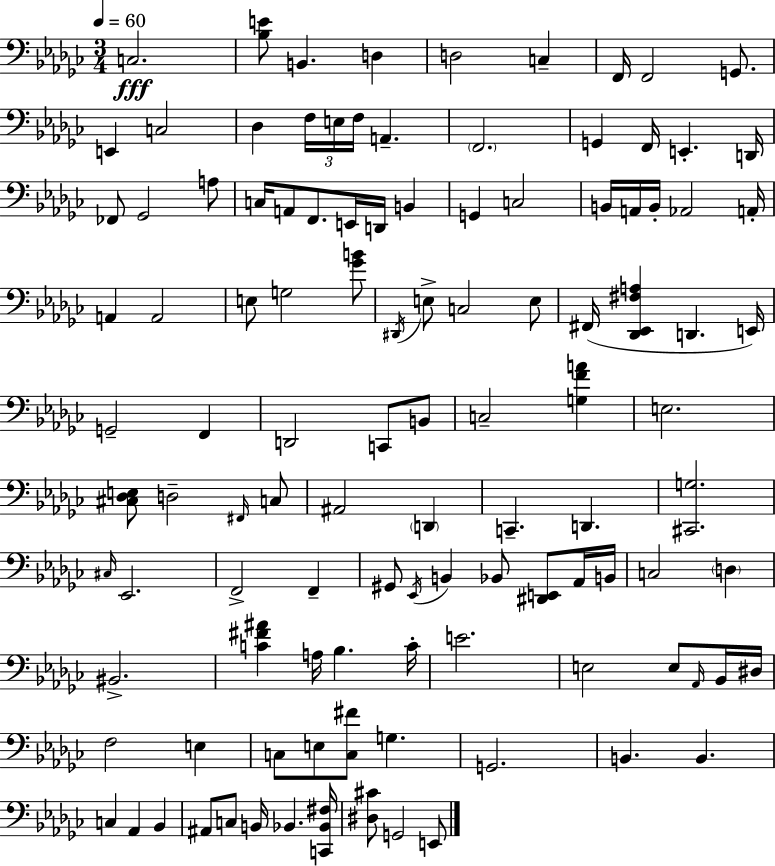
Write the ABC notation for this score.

X:1
T:
M:3/4
L:1/8
Q:1/4=60
K:Ebm clef=bass
!fff!=C,6 | [B,=E] =B,,3 =D,2 | =D,4 !tenuto!=C,2 | F,,/2 F,,4 =G,,3/2 |
=E,,2 =C,4 | D,2 (3F,/2 =E,/2 F,/2 !tenuto!=A,,3 | F,,6 | =G,,2 F,,/2 .=E,,3 =D,,/2 |
_F,, G,,4 =A, | =C,/2 =A,, F,,3/2 =E,,/2 =D,,/2 =B,,2 | =G,,2 =C,4 | =B,,/2 =A,,/2 .=B,,/2 _A,,4 .=A,,/2 |
=A,,2 =A,,4 | =E, =G,4 [_G=B] | {/^D,,/2} !accent!=E, =C,4 =E, | (^F,,/2 [D,,E,,^F,=A,]2 =D,,3 =E,,/2) |
!tenuto!=G,,4 F,,2 | =D,,4 =C,, =B,, | !tenuto!=C,4 [=G,F=A]2 | =E,6 |
[^C,D,=E,] !tenuto!=D,4 {^F,,/2} =C, | ^A,,4 =D,,2 | !tenuto!=C,,3 =D,,3 | [^C,,=G,]6 |
{^C,/2} E,,6 | !accent!F,,4 !tenuto!F,,2 | ^G,, {/E,,/2} =B,,2 _B,, [^D,,=E,,] A,,/2 =B,,/2 | =C,4 =D,2 |
!accent!^B,,6 | [=C^F^A]2 =A,/2 B,3 .=C/2 | =E6 | =E,4 =E, {A,,/2} B,,/2 ^D,/2 |
F,4 =E,2 | =C, =E, [=C,^F] =G,3 | =G,,6 | =B,,3 =B,,3 |
=C,2 A,,2 B,,2 | ^A,, =C, =B,,/2 _B,,3 [=C,,_B,,^F,]/2 | [^D,^C] =G,,4 =E,, |]